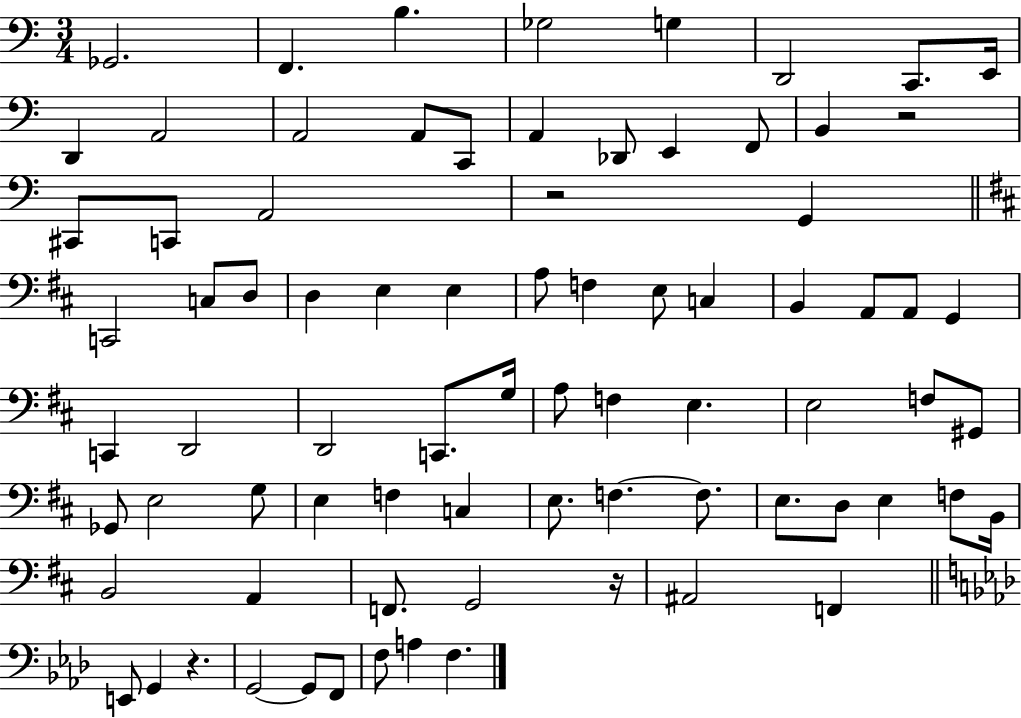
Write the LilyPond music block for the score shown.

{
  \clef bass
  \numericTimeSignature
  \time 3/4
  \key c \major
  ges,2. | f,4. b4. | ges2 g4 | d,2 c,8. e,16 | \break d,4 a,2 | a,2 a,8 c,8 | a,4 des,8 e,4 f,8 | b,4 r2 | \break cis,8 c,8 a,2 | r2 g,4 | \bar "||" \break \key d \major c,2 c8 d8 | d4 e4 e4 | a8 f4 e8 c4 | b,4 a,8 a,8 g,4 | \break c,4 d,2 | d,2 c,8. g16 | a8 f4 e4. | e2 f8 gis,8 | \break ges,8 e2 g8 | e4 f4 c4 | e8. f4.~ f8. | e8. d8 e4 f8 b,16 | \break b,2 a,4 | f,8. g,2 r16 | ais,2 f,4 | \bar "||" \break \key aes \major e,8 g,4 r4. | g,2~ g,8 f,8 | f8 a4 f4. | \bar "|."
}